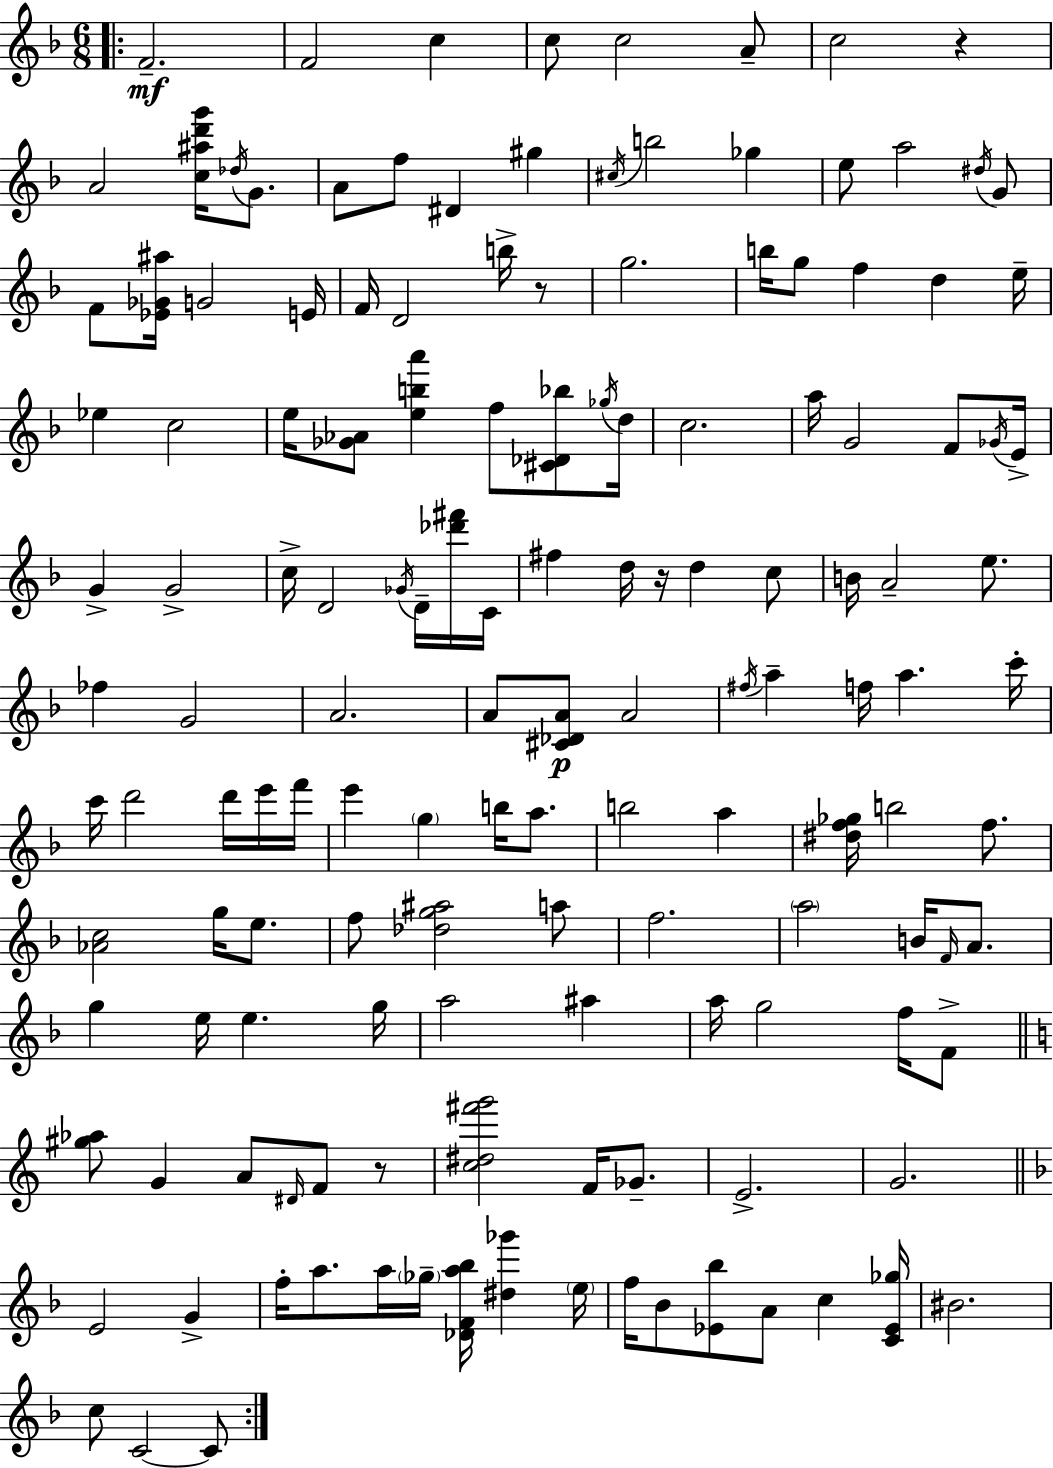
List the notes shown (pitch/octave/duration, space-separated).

F4/h. F4/h C5/q C5/e C5/h A4/e C5/h R/q A4/h [C5,A#5,D6,G6]/s {Db5/s} G4/e. A4/e F5/e D#4/q G#5/q {C#5/s} B5/h Gb5/q E5/e A5/h {D#5/s} G4/e F4/e [Eb4,Gb4,A#5]/s G4/h E4/s F4/s D4/h B5/s R/e G5/h. B5/s G5/e F5/q D5/q E5/s Eb5/q C5/h E5/s [Gb4,Ab4]/e [E5,B5,A6]/q F5/e [C#4,Db4,Bb5]/e {Gb5/s} D5/s C5/h. A5/s G4/h F4/e {Gb4/s} E4/s G4/q G4/h C5/s D4/h {Gb4/s} D4/s [Db6,F#6]/s C4/s F#5/q D5/s R/s D5/q C5/e B4/s A4/h E5/e. Fb5/q G4/h A4/h. A4/e [C#4,Db4,A4]/e A4/h {F#5/s} A5/q F5/s A5/q. C6/s C6/s D6/h D6/s E6/s F6/s E6/q G5/q B5/s A5/e. B5/h A5/q [D#5,F5,Gb5]/s B5/h F5/e. [Ab4,C5]/h G5/s E5/e. F5/e [Db5,G5,A#5]/h A5/e F5/h. A5/h B4/s {F4/s} A4/e. G5/q E5/s E5/q. G5/s A5/h A#5/q A5/s G5/h F5/s F4/e [G#5,Ab5]/e G4/q A4/e {D#4/s} F4/e R/e [C5,D#5,F#6,G6]/h F4/s Gb4/e. E4/h. G4/h. E4/h G4/q F5/s A5/e. A5/s Gb5/s [Db4,F4,A5,Bb5]/s [D#5,Gb6]/q E5/s F5/s Bb4/e [Eb4,Bb5]/e A4/e C5/q [C4,Eb4,Gb5]/s B#4/h. C5/e C4/h C4/e